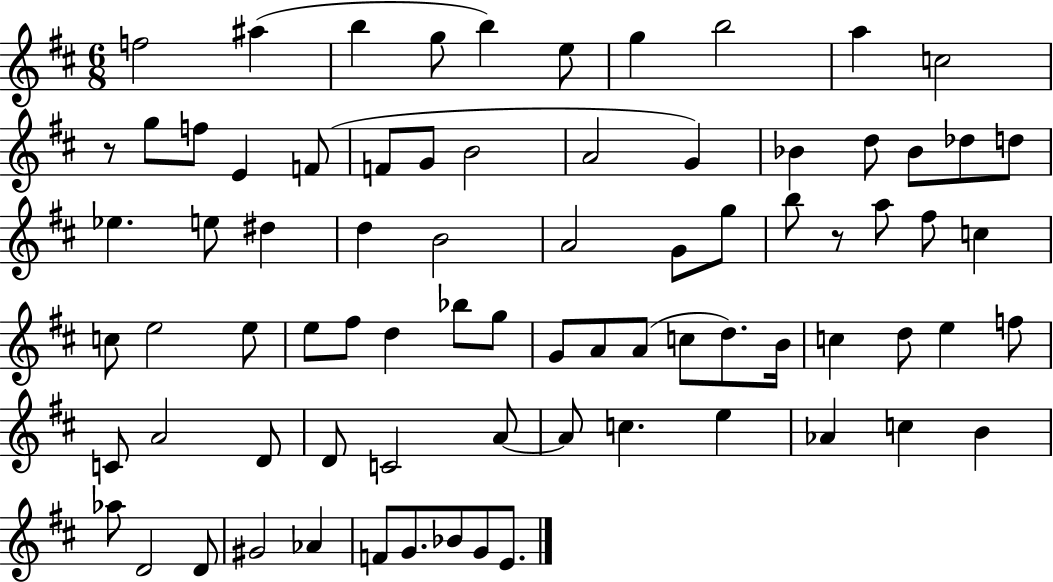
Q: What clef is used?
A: treble